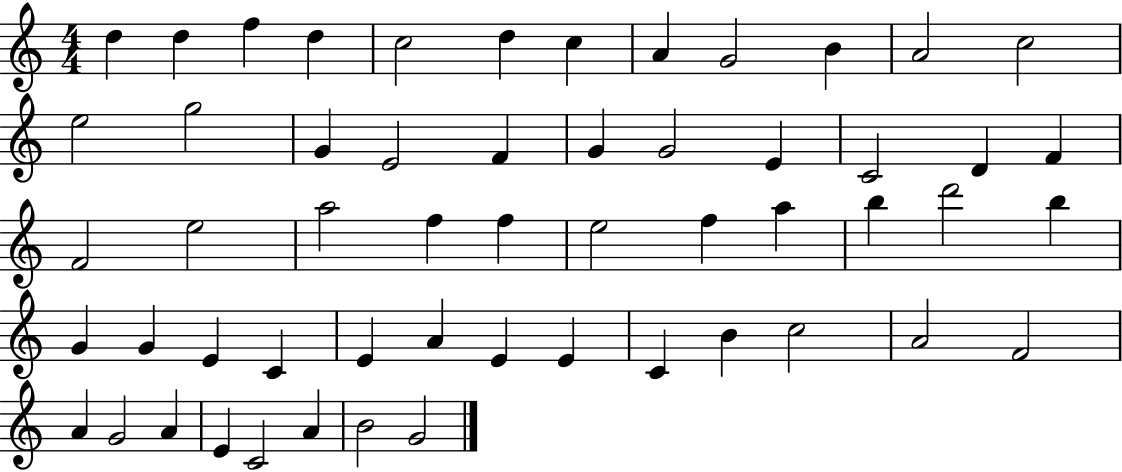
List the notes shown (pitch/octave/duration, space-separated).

D5/q D5/q F5/q D5/q C5/h D5/q C5/q A4/q G4/h B4/q A4/h C5/h E5/h G5/h G4/q E4/h F4/q G4/q G4/h E4/q C4/h D4/q F4/q F4/h E5/h A5/h F5/q F5/q E5/h F5/q A5/q B5/q D6/h B5/q G4/q G4/q E4/q C4/q E4/q A4/q E4/q E4/q C4/q B4/q C5/h A4/h F4/h A4/q G4/h A4/q E4/q C4/h A4/q B4/h G4/h